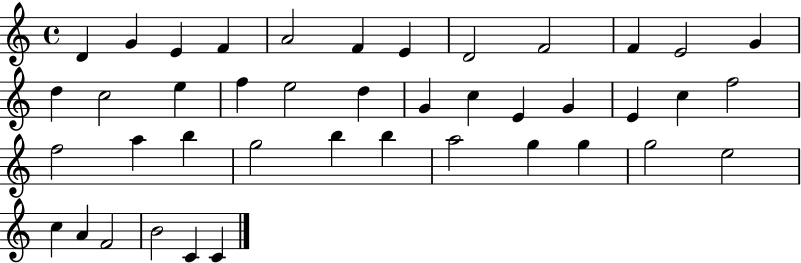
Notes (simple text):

D4/q G4/q E4/q F4/q A4/h F4/q E4/q D4/h F4/h F4/q E4/h G4/q D5/q C5/h E5/q F5/q E5/h D5/q G4/q C5/q E4/q G4/q E4/q C5/q F5/h F5/h A5/q B5/q G5/h B5/q B5/q A5/h G5/q G5/q G5/h E5/h C5/q A4/q F4/h B4/h C4/q C4/q